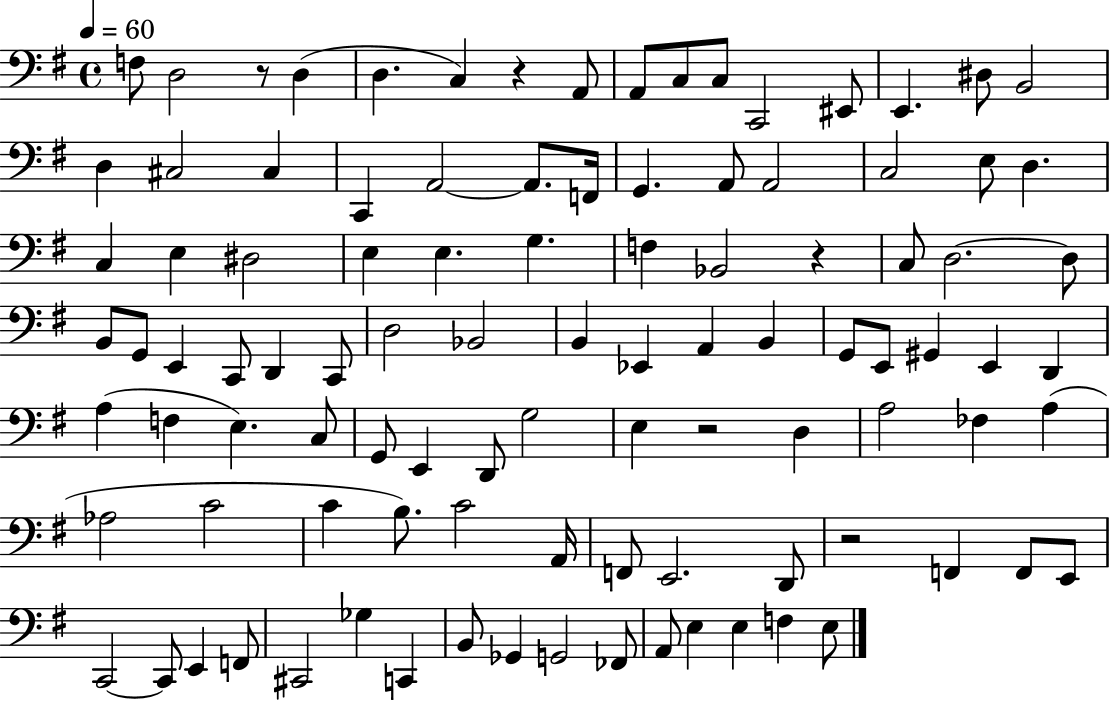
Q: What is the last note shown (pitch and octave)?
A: E3